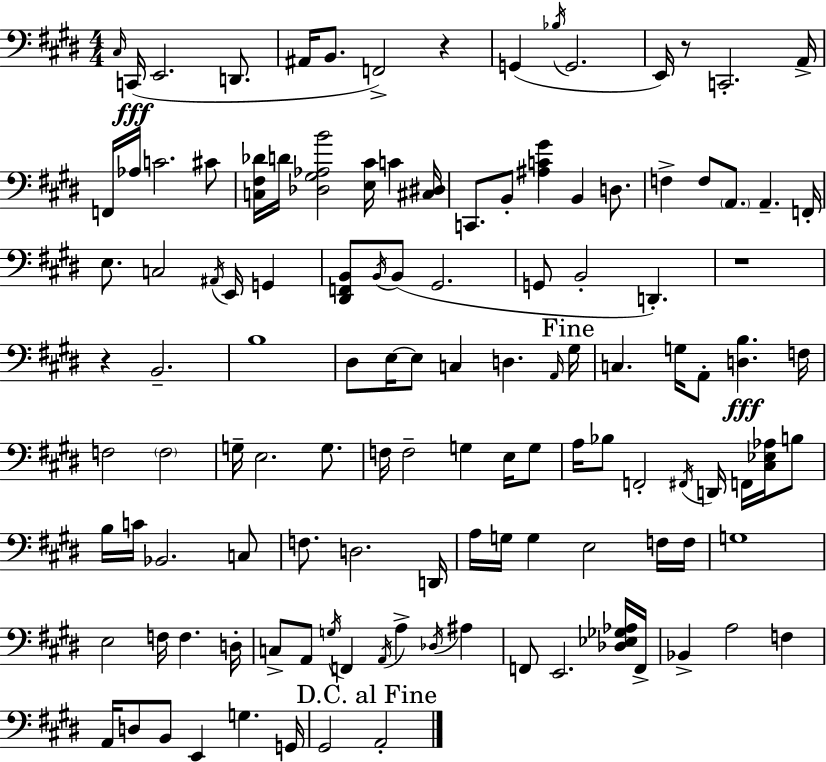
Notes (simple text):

{C#3/s} C2/s E2/h. D2/e. A#2/s B2/e. F2/h R/q G2/q {Bb3/s} G2/h. E2/s R/e C2/h. A2/s F2/s Ab3/s C4/h. C#4/e [C3,F#3,Db4]/s D4/s [Db3,G#3,Ab3,B4]/h [E3,C#4]/s C4/q [C#3,D#3]/s C2/e. B2/e [A#3,C4,G#4]/q B2/q D3/e. F3/q F3/e A2/e. A2/q. F2/s E3/e. C3/h {A#2/s} E2/s G2/q [D#2,F2,B2]/e {B2/s} B2/e G#2/h. G2/e B2/h D2/q. R/w R/q B2/h. B3/w D#3/e E3/s E3/e C3/q D3/q. {A2/s} G#3/s C3/q. G3/s A2/e [D3,B3]/q. F3/s F3/h F3/h G3/s E3/h. G3/e. F3/s F3/h G3/q E3/s G3/e A3/s Bb3/e F2/h {F#2/s} D2/s F2/s [C#3,Eb3,Ab3]/s B3/e B3/s C4/s Bb2/h. C3/e F3/e. D3/h. D2/s A3/s G3/s G3/q E3/h F3/s F3/s G3/w E3/h F3/s F3/q. D3/s C3/e A2/e {G3/s} F2/q {A2/s} A3/q {Db3/s} A#3/q F2/e E2/h. [Db3,Eb3,Gb3,Ab3]/s F2/s Bb2/q A3/h F3/q A2/s D3/e B2/e E2/q G3/q. G2/s G#2/h A2/h